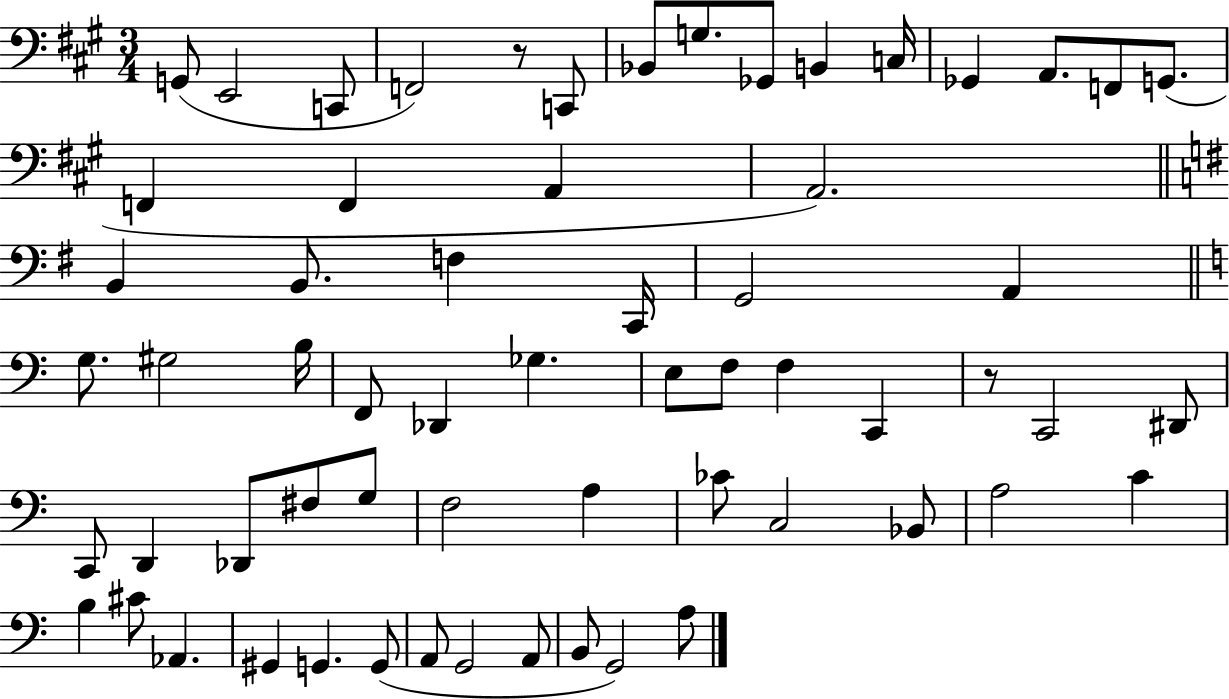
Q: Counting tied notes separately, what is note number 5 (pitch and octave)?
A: C2